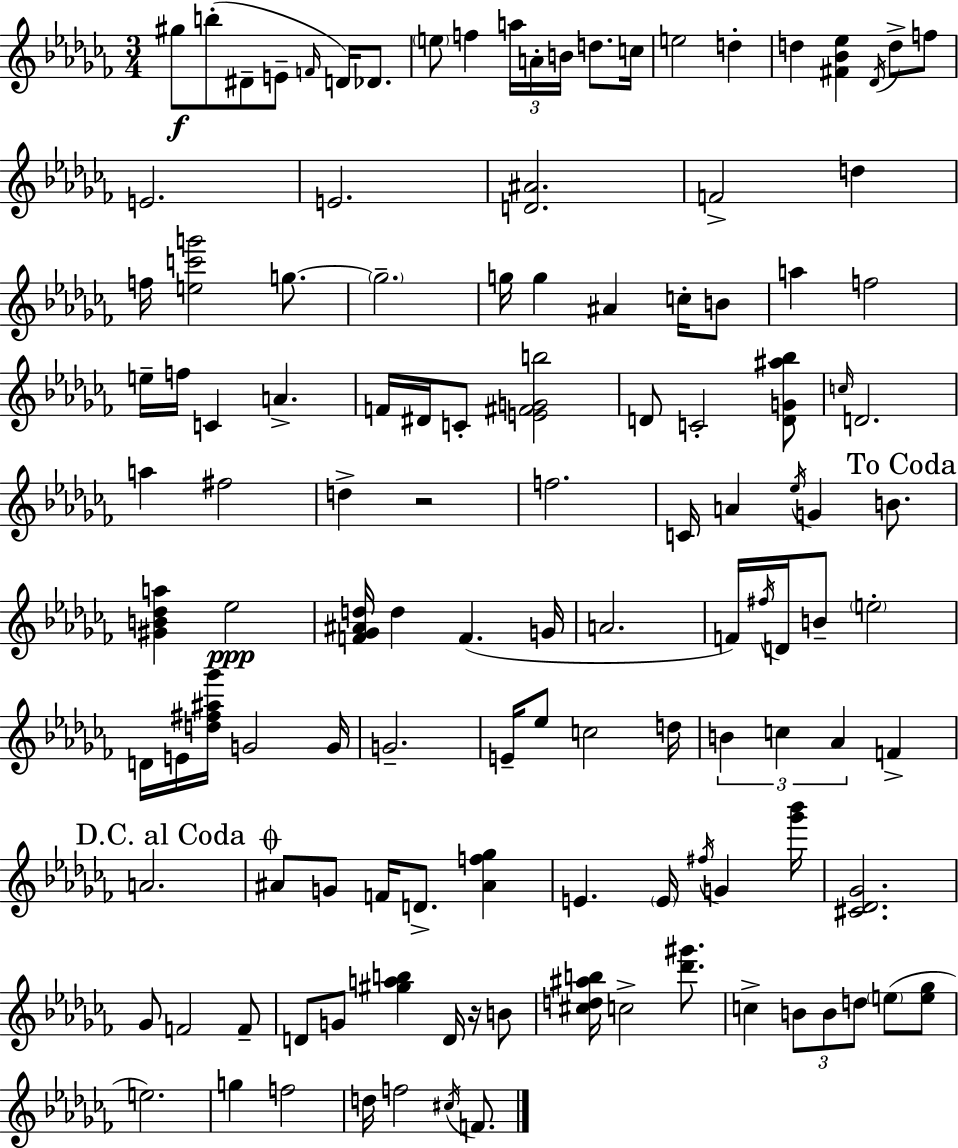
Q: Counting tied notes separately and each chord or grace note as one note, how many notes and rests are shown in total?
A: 123